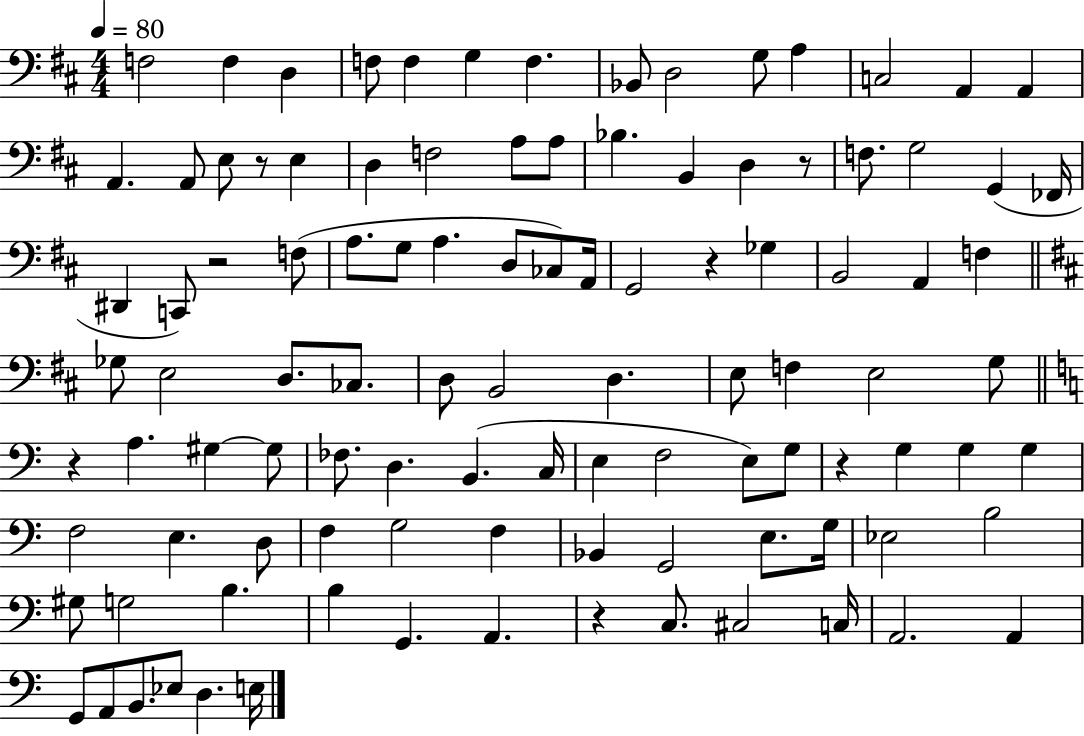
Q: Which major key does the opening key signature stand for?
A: D major